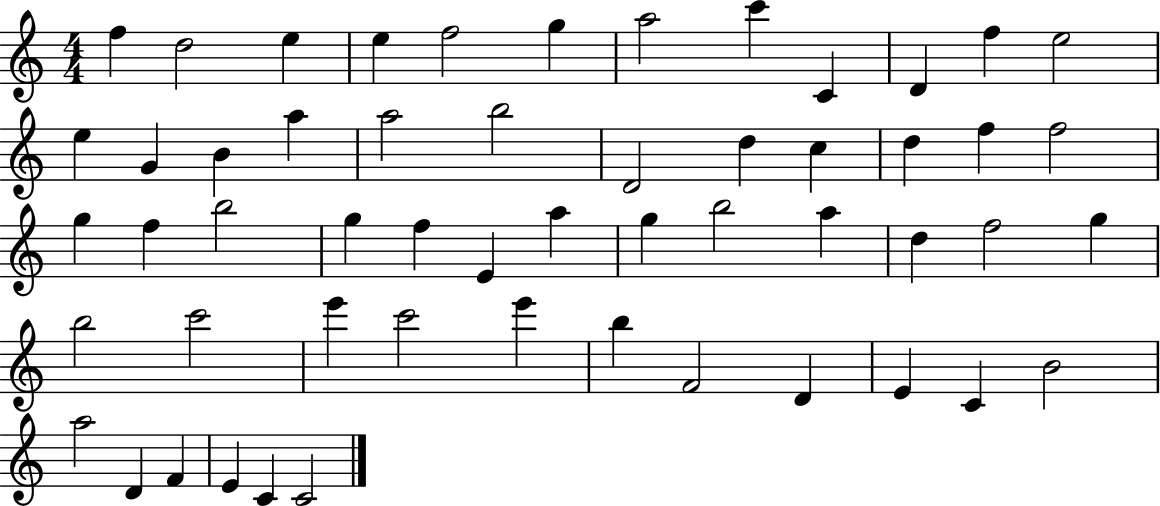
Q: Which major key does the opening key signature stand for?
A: C major